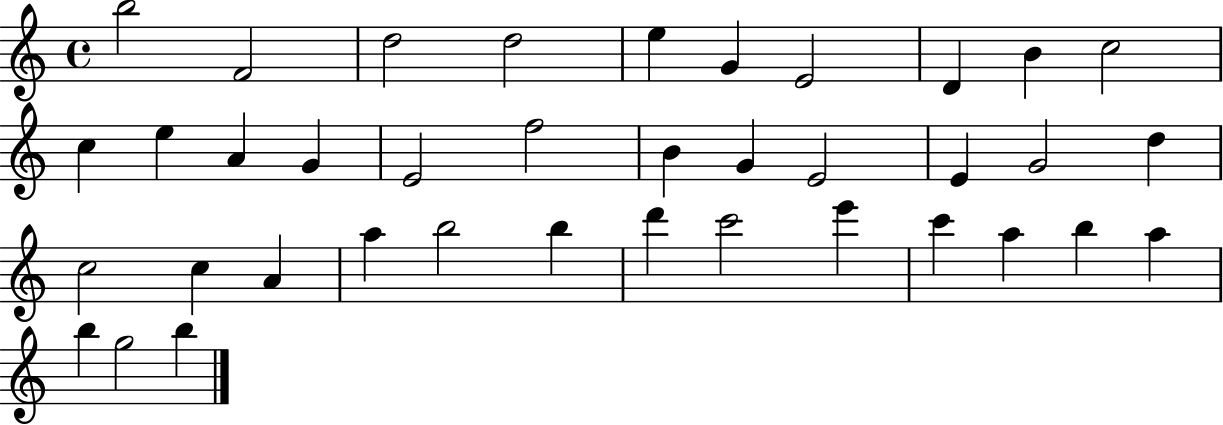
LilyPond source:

{
  \clef treble
  \time 4/4
  \defaultTimeSignature
  \key c \major
  b''2 f'2 | d''2 d''2 | e''4 g'4 e'2 | d'4 b'4 c''2 | \break c''4 e''4 a'4 g'4 | e'2 f''2 | b'4 g'4 e'2 | e'4 g'2 d''4 | \break c''2 c''4 a'4 | a''4 b''2 b''4 | d'''4 c'''2 e'''4 | c'''4 a''4 b''4 a''4 | \break b''4 g''2 b''4 | \bar "|."
}